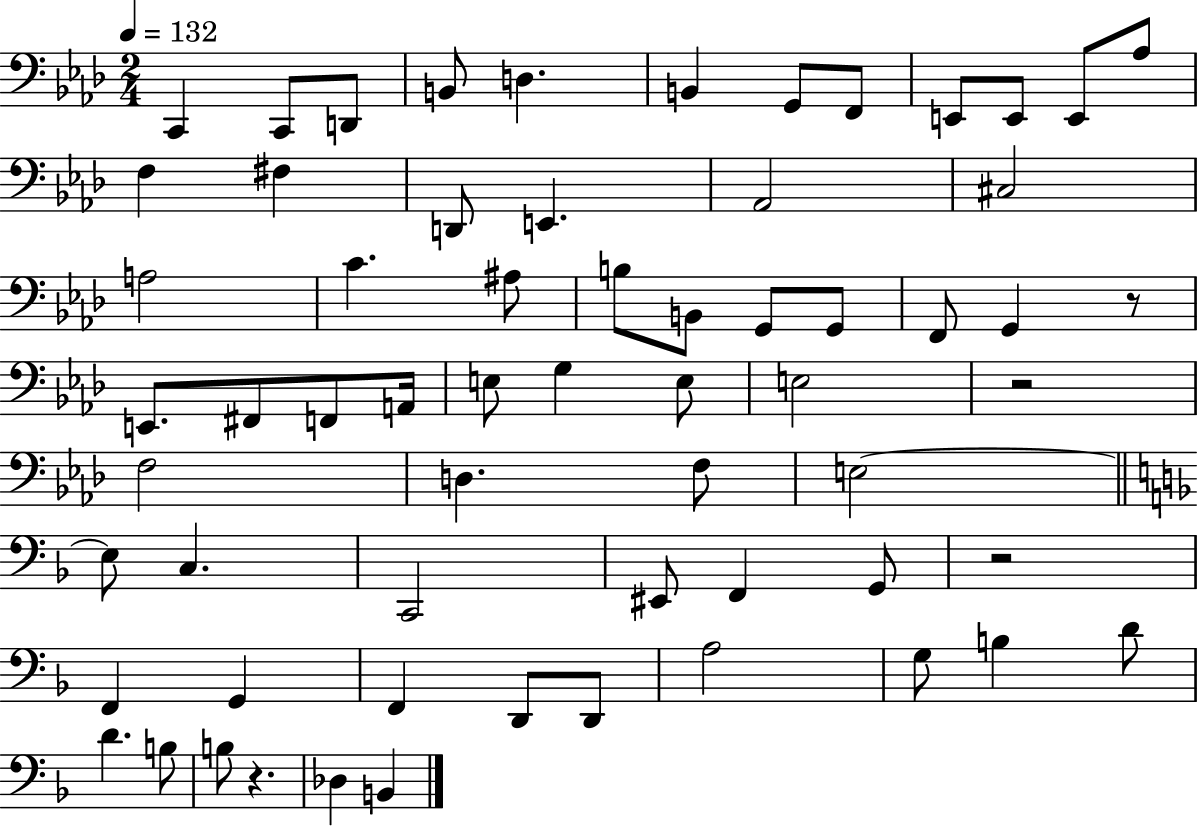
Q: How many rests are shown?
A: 4